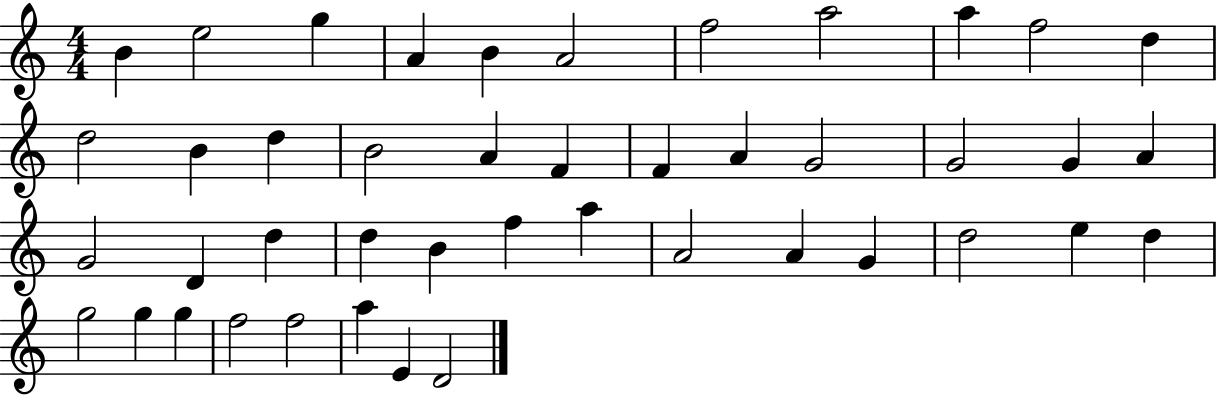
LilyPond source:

{
  \clef treble
  \numericTimeSignature
  \time 4/4
  \key c \major
  b'4 e''2 g''4 | a'4 b'4 a'2 | f''2 a''2 | a''4 f''2 d''4 | \break d''2 b'4 d''4 | b'2 a'4 f'4 | f'4 a'4 g'2 | g'2 g'4 a'4 | \break g'2 d'4 d''4 | d''4 b'4 f''4 a''4 | a'2 a'4 g'4 | d''2 e''4 d''4 | \break g''2 g''4 g''4 | f''2 f''2 | a''4 e'4 d'2 | \bar "|."
}